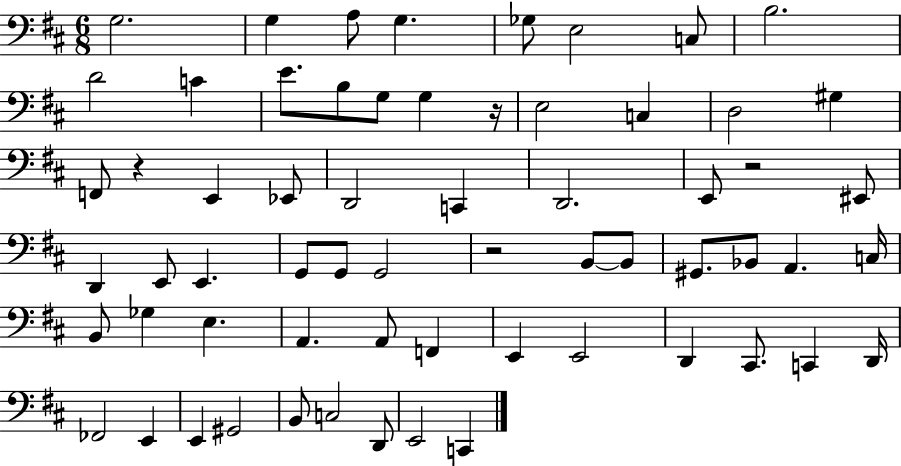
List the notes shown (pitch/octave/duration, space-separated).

G3/h. G3/q A3/e G3/q. Gb3/e E3/h C3/e B3/h. D4/h C4/q E4/e. B3/e G3/e G3/q R/s E3/h C3/q D3/h G#3/q F2/e R/q E2/q Eb2/e D2/h C2/q D2/h. E2/e R/h E#2/e D2/q E2/e E2/q. G2/e G2/e G2/h R/h B2/e B2/e G#2/e. Bb2/e A2/q. C3/s B2/e Gb3/q E3/q. A2/q. A2/e F2/q E2/q E2/h D2/q C#2/e. C2/q D2/s Fb2/h E2/q E2/q G#2/h B2/e C3/h D2/e E2/h C2/q